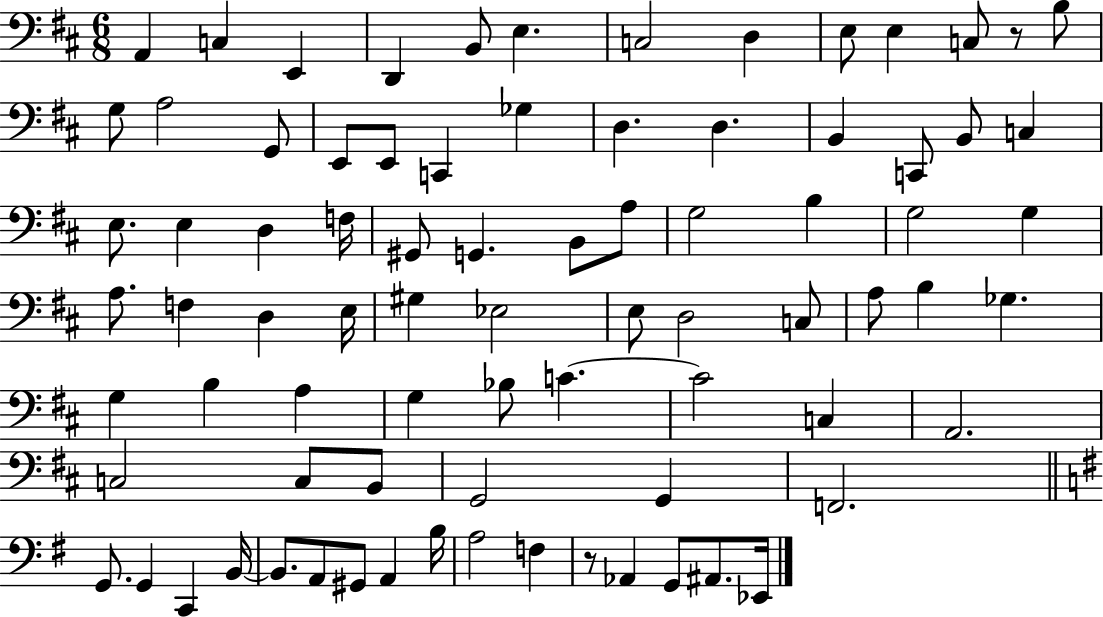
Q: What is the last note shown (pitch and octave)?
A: Eb2